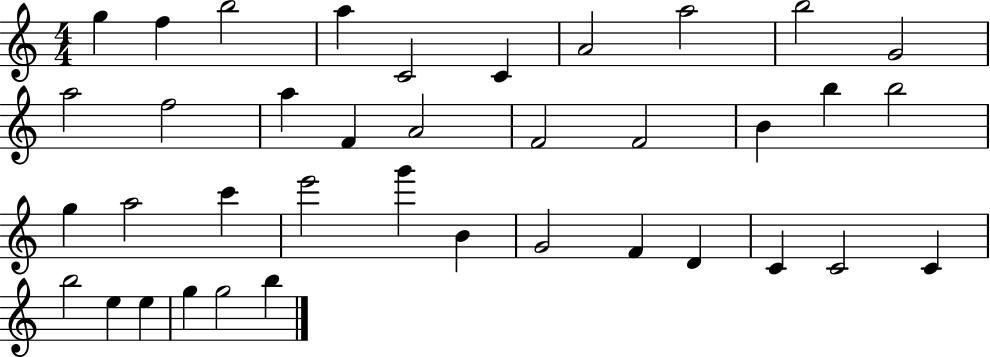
{
  \clef treble
  \numericTimeSignature
  \time 4/4
  \key c \major
  g''4 f''4 b''2 | a''4 c'2 c'4 | a'2 a''2 | b''2 g'2 | \break a''2 f''2 | a''4 f'4 a'2 | f'2 f'2 | b'4 b''4 b''2 | \break g''4 a''2 c'''4 | e'''2 g'''4 b'4 | g'2 f'4 d'4 | c'4 c'2 c'4 | \break b''2 e''4 e''4 | g''4 g''2 b''4 | \bar "|."
}